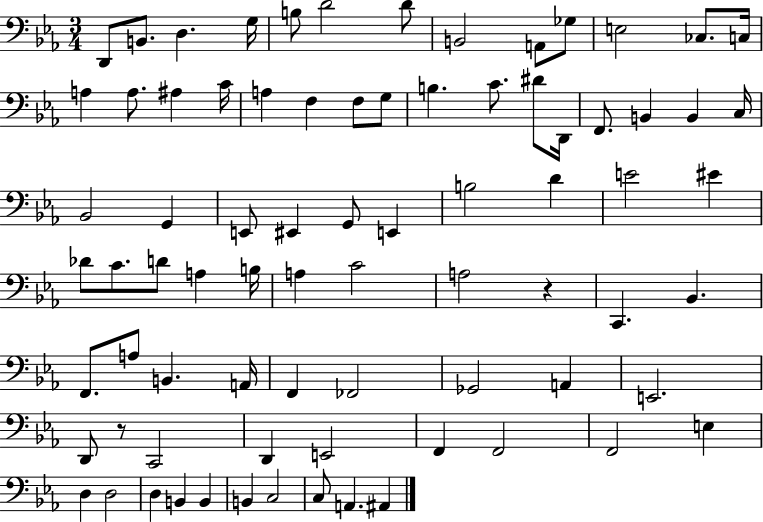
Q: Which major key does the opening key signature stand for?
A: Eb major